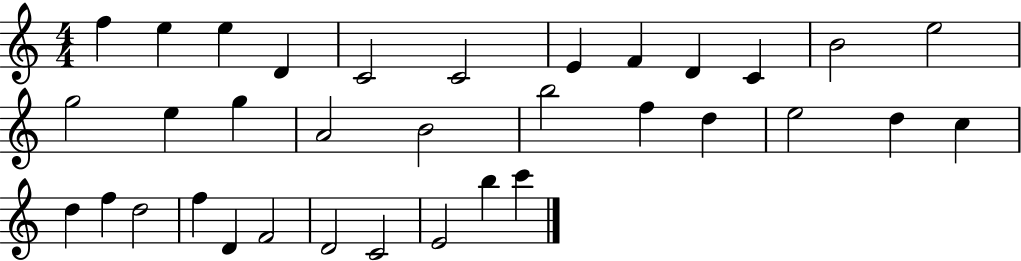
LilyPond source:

{
  \clef treble
  \numericTimeSignature
  \time 4/4
  \key c \major
  f''4 e''4 e''4 d'4 | c'2 c'2 | e'4 f'4 d'4 c'4 | b'2 e''2 | \break g''2 e''4 g''4 | a'2 b'2 | b''2 f''4 d''4 | e''2 d''4 c''4 | \break d''4 f''4 d''2 | f''4 d'4 f'2 | d'2 c'2 | e'2 b''4 c'''4 | \break \bar "|."
}